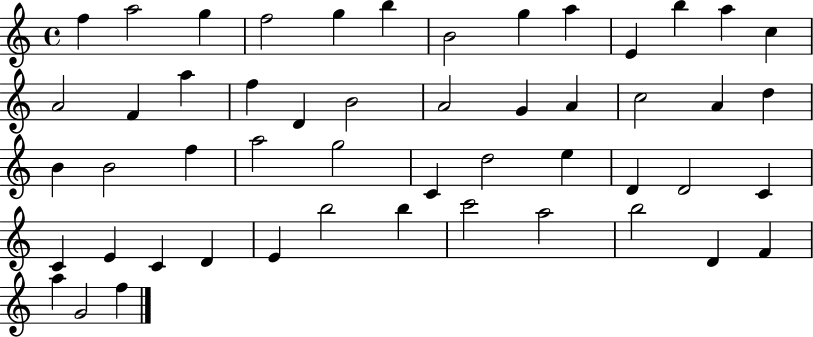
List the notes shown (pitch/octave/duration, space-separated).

F5/q A5/h G5/q F5/h G5/q B5/q B4/h G5/q A5/q E4/q B5/q A5/q C5/q A4/h F4/q A5/q F5/q D4/q B4/h A4/h G4/q A4/q C5/h A4/q D5/q B4/q B4/h F5/q A5/h G5/h C4/q D5/h E5/q D4/q D4/h C4/q C4/q E4/q C4/q D4/q E4/q B5/h B5/q C6/h A5/h B5/h D4/q F4/q A5/q G4/h F5/q